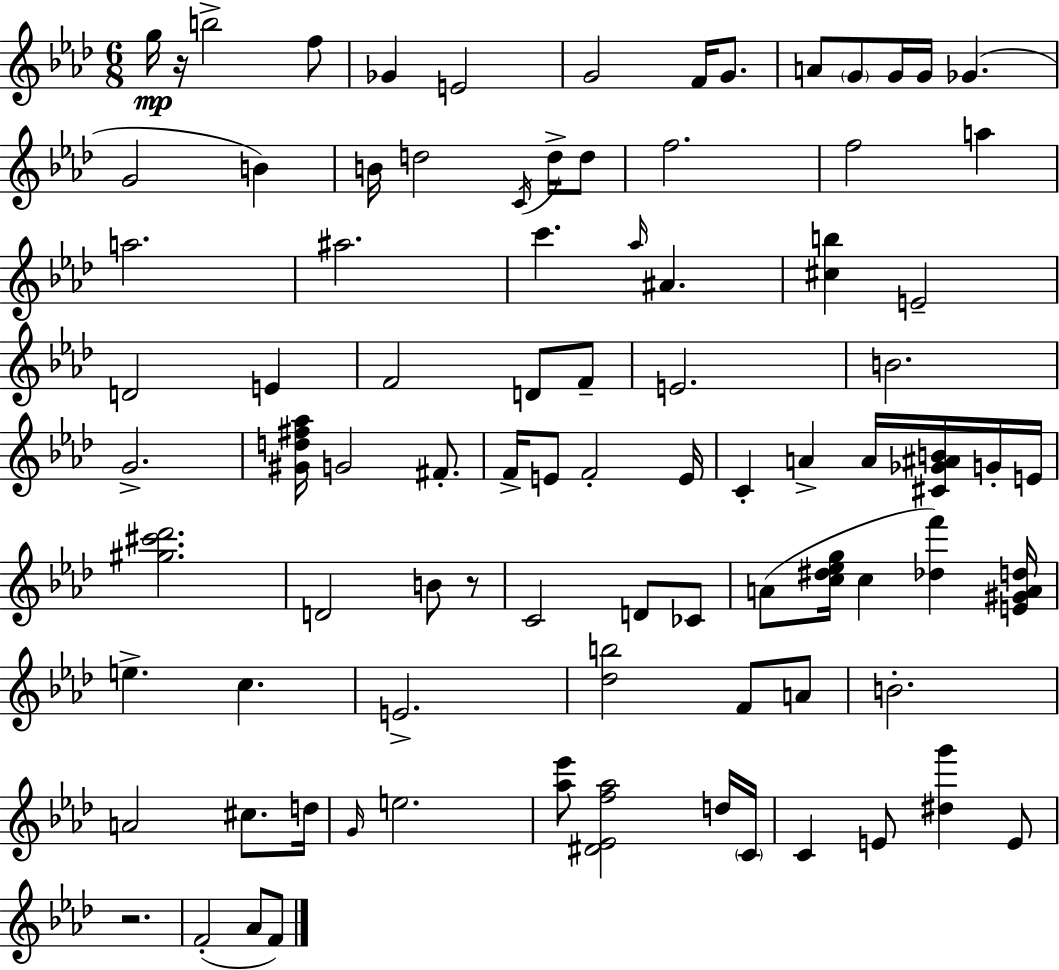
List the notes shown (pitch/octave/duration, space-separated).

G5/s R/s B5/h F5/e Gb4/q E4/h G4/h F4/s G4/e. A4/e G4/e G4/s G4/s Gb4/q. G4/h B4/q B4/s D5/h {C4/s} D5/s D5/e F5/h. F5/h A5/q A5/h. A#5/h. C6/q. {Ab5/s} A#4/q. [C#5,B5]/q E4/h D4/h E4/q F4/h D4/e F4/e E4/h. B4/h. G4/h. [G#4,D5,F#5,Ab5]/s G4/h F#4/e. F4/s E4/e F4/h E4/s C4/q A4/q A4/s [C#4,Gb4,A#4,B4]/s G4/s E4/s [G#5,C#6,Db6]/h. D4/h B4/e R/e C4/h D4/e Cb4/e A4/e [C5,D#5,Eb5,G5]/s C5/q [Db5,F6]/q [E4,G#4,A4,D5]/s E5/q. C5/q. E4/h. [Db5,B5]/h F4/e A4/e B4/h. A4/h C#5/e. D5/s {G4/s} E5/h. [Ab5,Eb6]/e [D#4,Eb4,F5,Ab5]/h D5/s C4/s C4/q E4/e [D#5,G6]/q E4/e R/h. F4/h Ab4/e F4/e